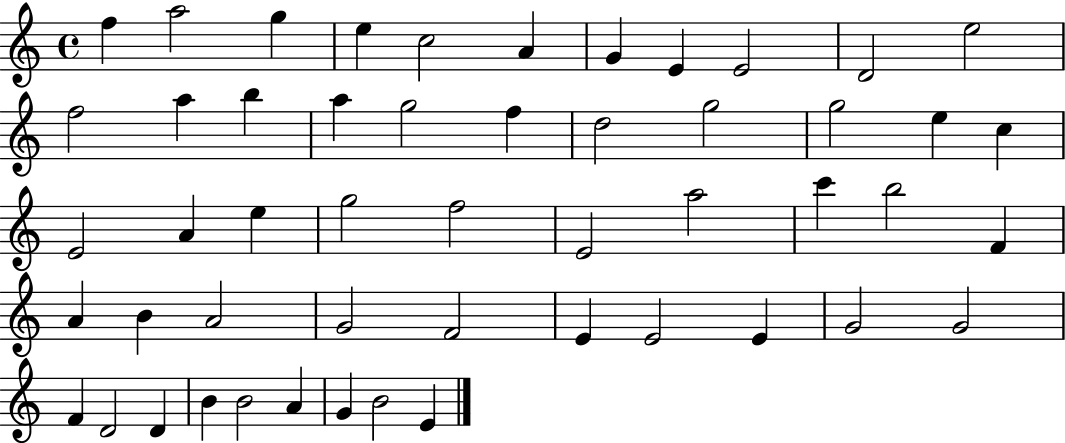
F5/q A5/h G5/q E5/q C5/h A4/q G4/q E4/q E4/h D4/h E5/h F5/h A5/q B5/q A5/q G5/h F5/q D5/h G5/h G5/h E5/q C5/q E4/h A4/q E5/q G5/h F5/h E4/h A5/h C6/q B5/h F4/q A4/q B4/q A4/h G4/h F4/h E4/q E4/h E4/q G4/h G4/h F4/q D4/h D4/q B4/q B4/h A4/q G4/q B4/h E4/q